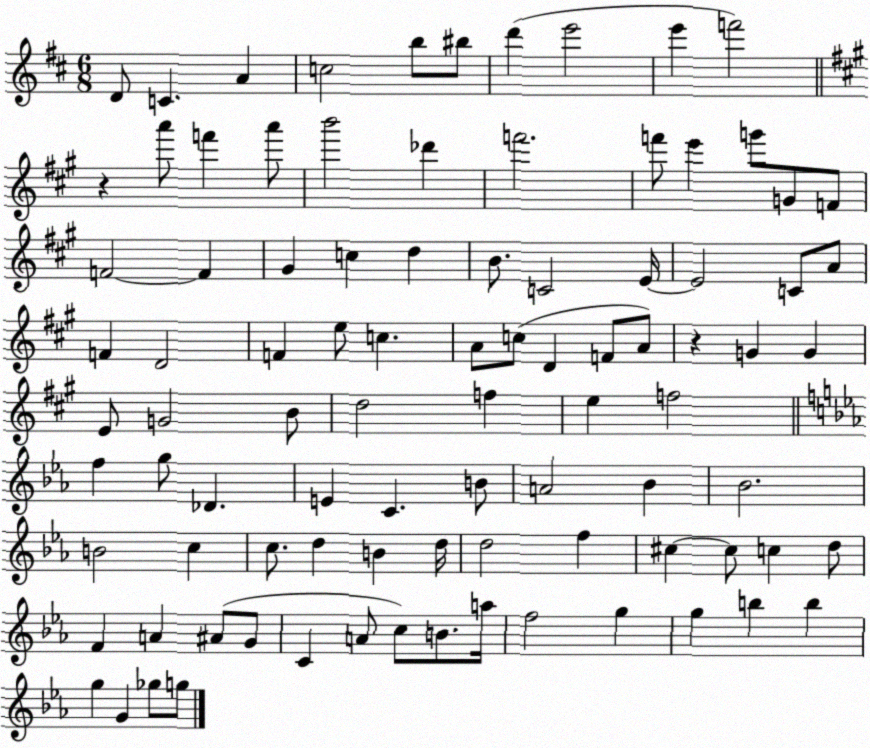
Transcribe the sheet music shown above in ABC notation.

X:1
T:
M:6/8
L:1/8
K:D
D =C3 A2 | =c4 b ^b | (d'2 e'4 | e'2 =f'4) ||
K:A
z2 a' =f'2 a' | b'4 _d'2 | =f'6 | =f' e'2 =g' =G =F |
=F4- =F2 | G2 =c2 d2 | B3/2 =C4 E/2- | E4 =C A |
=F2 D4 | =F2 e =c3 | A (=c D2 =F A) | z2 =G2 =G2 |
E =G4 B | d4 =f2 | e2 =f4 ||
K:Eb
f2 g _D3 | =E2 C3 =B | =A4 B2 | B6 |
=B4 c2 | c3/2 d2 =B2 d/2 | d4 f2 | ^c2- ^c =c2 d |
F2 =A2 (^A G | C2 =A c) =B3/2 =a/2 | f4 g2 | g2 =b2 =b2 |
g2 G2 _g =g |]